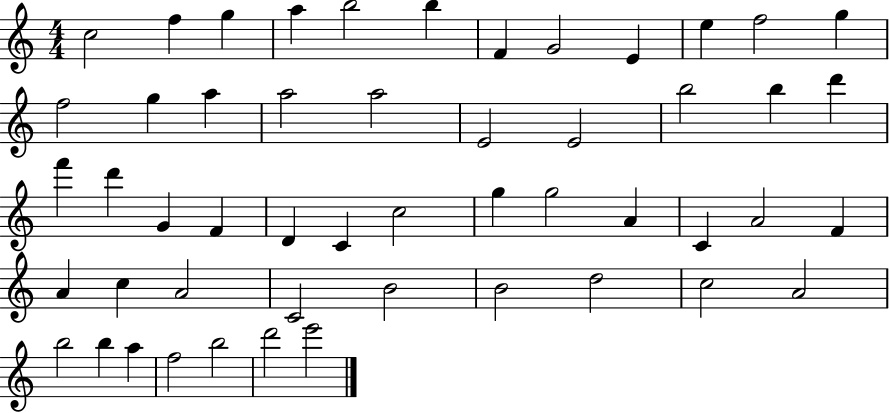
C5/h F5/q G5/q A5/q B5/h B5/q F4/q G4/h E4/q E5/q F5/h G5/q F5/h G5/q A5/q A5/h A5/h E4/h E4/h B5/h B5/q D6/q F6/q D6/q G4/q F4/q D4/q C4/q C5/h G5/q G5/h A4/q C4/q A4/h F4/q A4/q C5/q A4/h C4/h B4/h B4/h D5/h C5/h A4/h B5/h B5/q A5/q F5/h B5/h D6/h E6/h